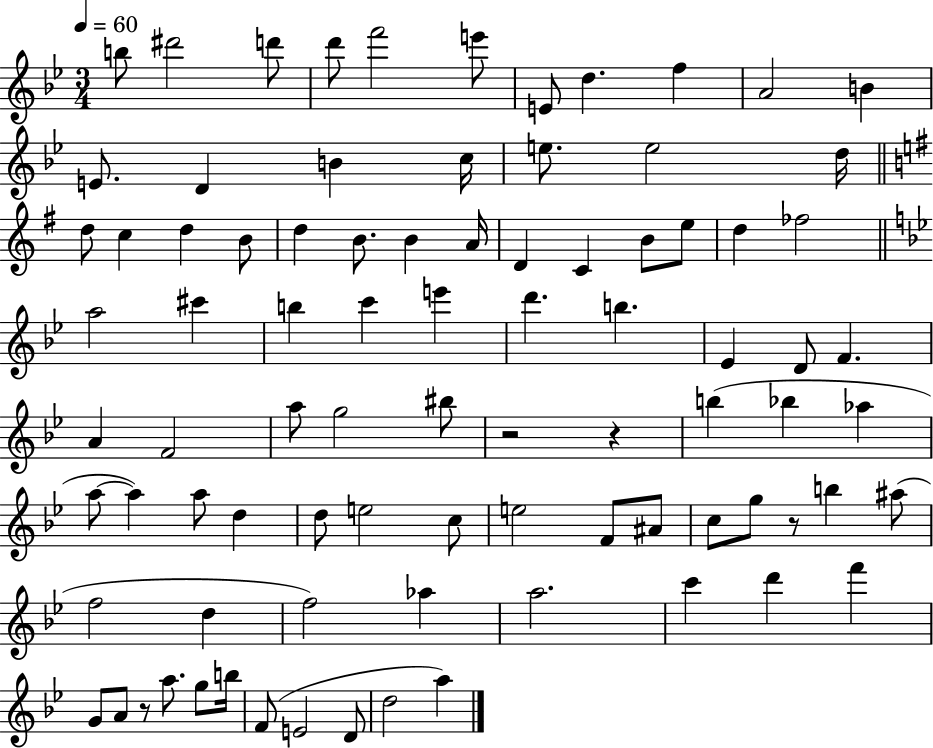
B5/e D#6/h D6/e D6/e F6/h E6/e E4/e D5/q. F5/q A4/h B4/q E4/e. D4/q B4/q C5/s E5/e. E5/h D5/s D5/e C5/q D5/q B4/e D5/q B4/e. B4/q A4/s D4/q C4/q B4/e E5/e D5/q Fb5/h A5/h C#6/q B5/q C6/q E6/q D6/q. B5/q. Eb4/q D4/e F4/q. A4/q F4/h A5/e G5/h B#5/e R/h R/q B5/q Bb5/q Ab5/q A5/e A5/q A5/e D5/q D5/e E5/h C5/e E5/h F4/e A#4/e C5/e G5/e R/e B5/q A#5/e F5/h D5/q F5/h Ab5/q A5/h. C6/q D6/q F6/q G4/e A4/e R/e A5/e. G5/e B5/s F4/e E4/h D4/e D5/h A5/q